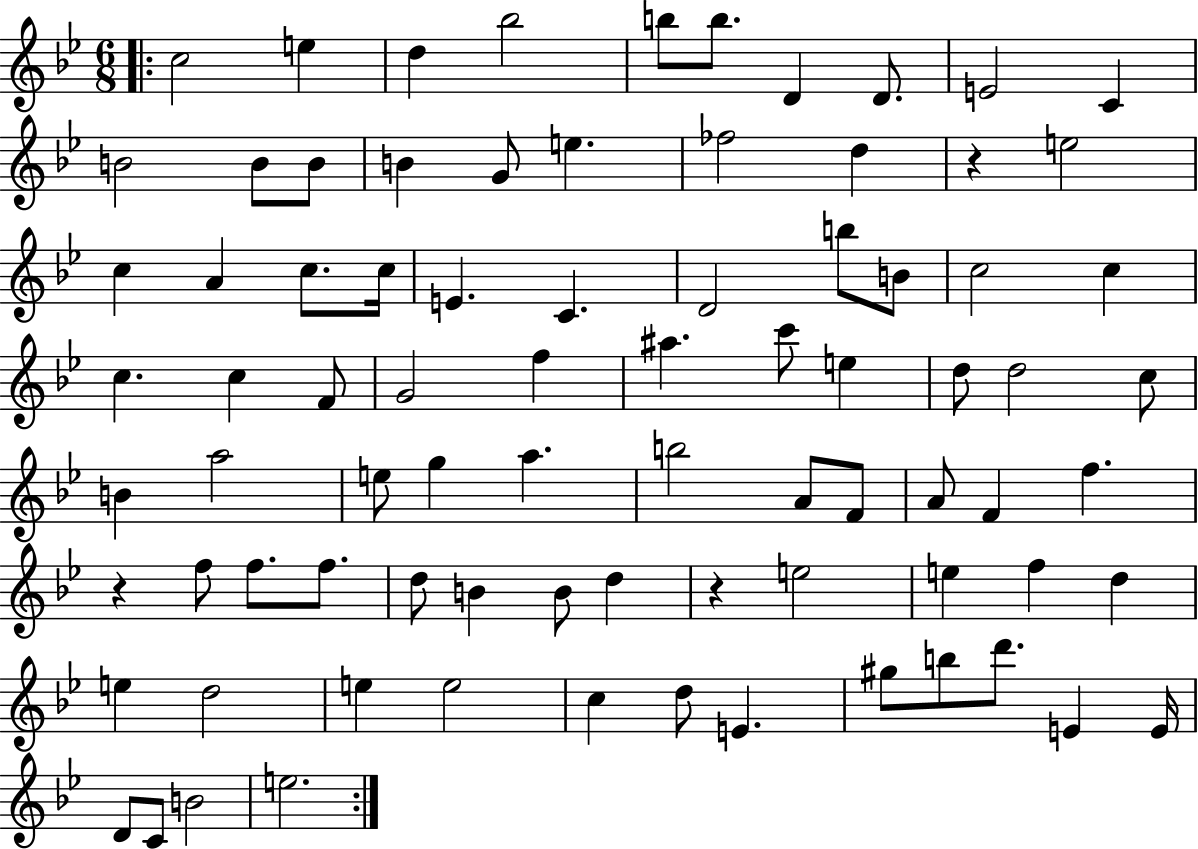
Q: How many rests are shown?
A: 3